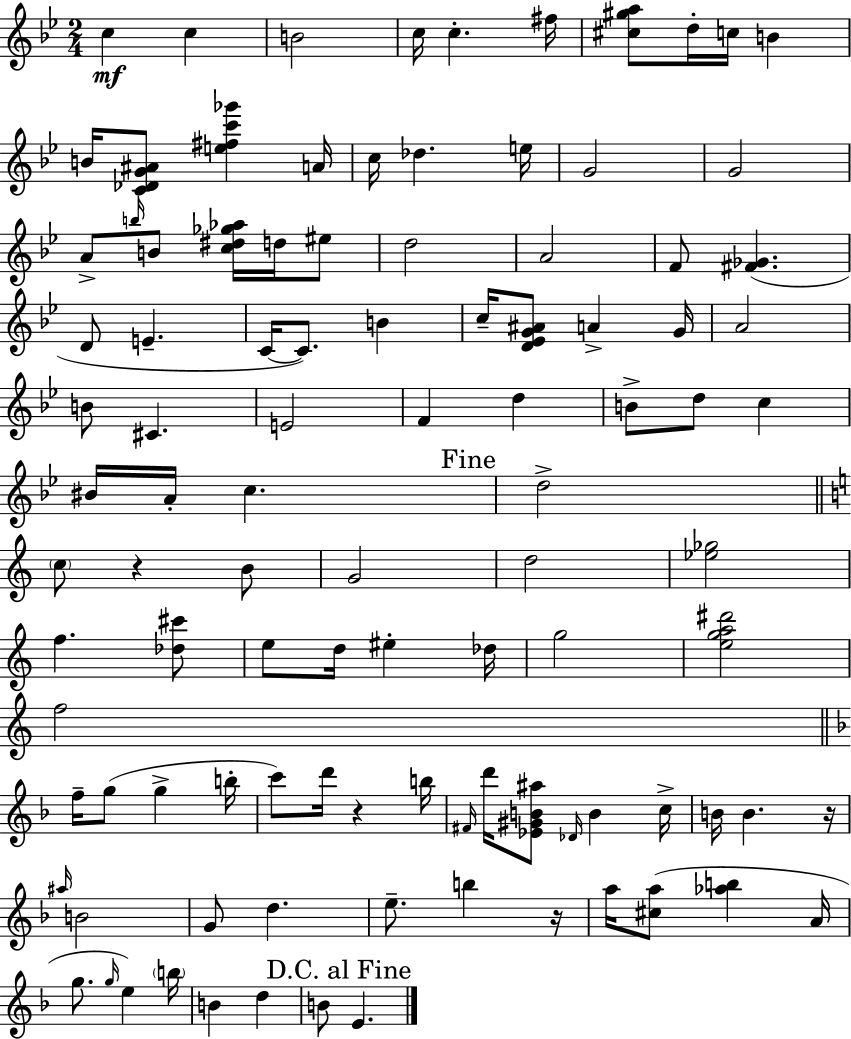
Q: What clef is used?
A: treble